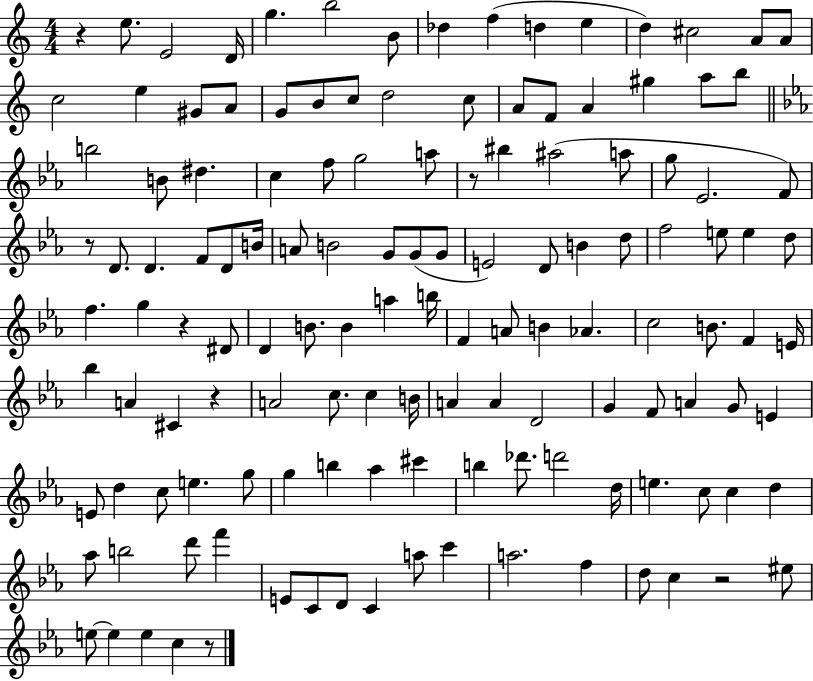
R/q E5/e. E4/h D4/s G5/q. B5/h B4/e Db5/q F5/q D5/q E5/q D5/q C#5/h A4/e A4/e C5/h E5/q G#4/e A4/e G4/e B4/e C5/e D5/h C5/e A4/e F4/e A4/q G#5/q A5/e B5/e B5/h B4/e D#5/q. C5/q F5/e G5/h A5/e R/e B#5/q A#5/h A5/e G5/e Eb4/h. F4/e R/e D4/e. D4/q. F4/e D4/e B4/s A4/e B4/h G4/e G4/e G4/e E4/h D4/e B4/q D5/e F5/h E5/e E5/q D5/e F5/q. G5/q R/q D#4/e D4/q B4/e. B4/q A5/q B5/s F4/q A4/e B4/q Ab4/q. C5/h B4/e. F4/q E4/s Bb5/q A4/q C#4/q R/q A4/h C5/e. C5/q B4/s A4/q A4/q D4/h G4/q F4/e A4/q G4/e E4/q E4/e D5/q C5/e E5/q. G5/e G5/q B5/q Ab5/q C#6/q B5/q Db6/e. D6/h D5/s E5/q. C5/e C5/q D5/q Ab5/e B5/h D6/e F6/q E4/e C4/e D4/e C4/q A5/e C6/q A5/h. F5/q D5/e C5/q R/h E#5/e E5/e E5/q E5/q C5/q R/e